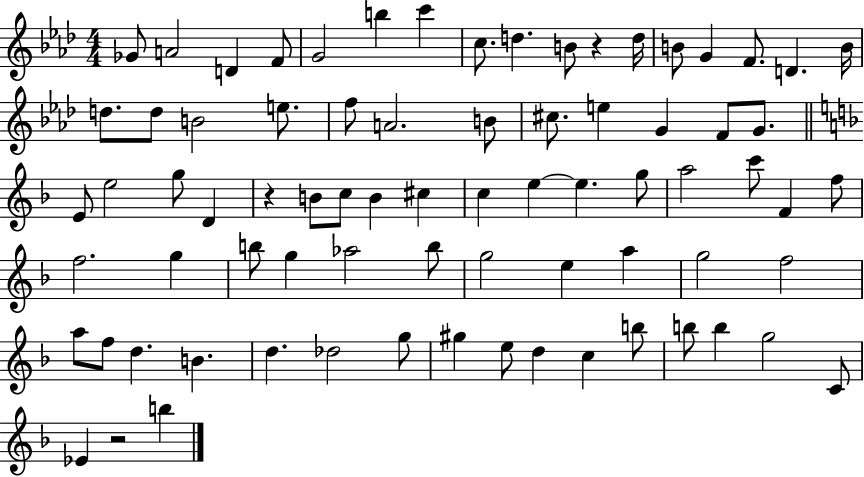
X:1
T:
M:4/4
L:1/8
K:Ab
_G =A4 =D2 F | G4 =b2 c'2 | c3/2 =d3 =B z2 =d/2 | =B G2 F3/2 =D3 =B/2 |
=d3/2 =d =B4 =e3/2 | f =A6 =B | ^c3/2 =e2 G2 F G3/2 ||
K:Dm
E e4 g D2 | z2 =B c =B2 ^c2 | c2 e2- e3 g | a4 c' F2 f |
f6 g2 | =b g2 _a4 =b | g4 e2 a2 | g4 f4 |
a f d3 =B3 | d3 _d4 g | ^g2 e d2 c2 =b | =b =b2 g4 C |
_E2 z4 =b2 |]